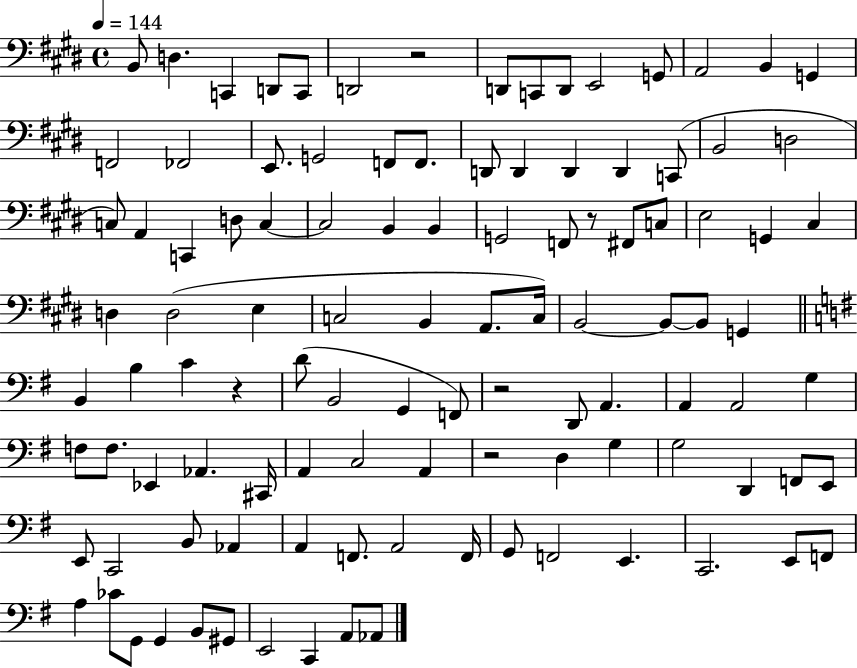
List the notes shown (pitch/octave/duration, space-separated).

B2/e D3/q. C2/q D2/e C2/e D2/h R/h D2/e C2/e D2/e E2/h G2/e A2/h B2/q G2/q F2/h Fb2/h E2/e. G2/h F2/e F2/e. D2/e D2/q D2/q D2/q C2/e B2/h D3/h C3/e A2/q C2/q D3/e C3/q C3/h B2/q B2/q G2/h F2/e R/e F#2/e C3/e E3/h G2/q C#3/q D3/q D3/h E3/q C3/h B2/q A2/e. C3/s B2/h B2/e B2/e G2/q B2/q B3/q C4/q R/q D4/e B2/h G2/q F2/e R/h D2/e A2/q. A2/q A2/h G3/q F3/e F3/e. Eb2/q Ab2/q. C#2/s A2/q C3/h A2/q R/h D3/q G3/q G3/h D2/q F2/e E2/e E2/e C2/h B2/e Ab2/q A2/q F2/e. A2/h F2/s G2/e F2/h E2/q. C2/h. E2/e F2/e A3/q Cb4/e G2/e G2/q B2/e G#2/e E2/h C2/q A2/e Ab2/e